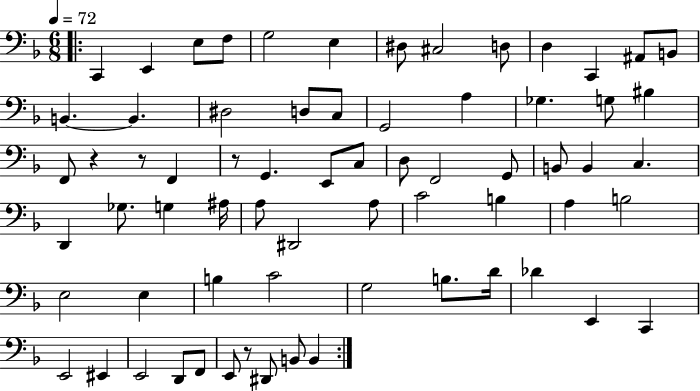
C2/q E2/q E3/e F3/e G3/h E3/q D#3/e C#3/h D3/e D3/q C2/q A#2/e B2/e B2/q. B2/q. D#3/h D3/e C3/e G2/h A3/q Gb3/q. G3/e B#3/q F2/e R/q R/e F2/q R/e G2/q. E2/e C3/e D3/e F2/h G2/e B2/e B2/q C3/q. D2/q Gb3/e. G3/q A#3/s A3/e D#2/h A3/e C4/h B3/q A3/q B3/h E3/h E3/q B3/q C4/h G3/h B3/e. D4/s Db4/q E2/q C2/q E2/h E#2/q E2/h D2/e F2/e E2/e R/e D#2/e B2/e B2/q